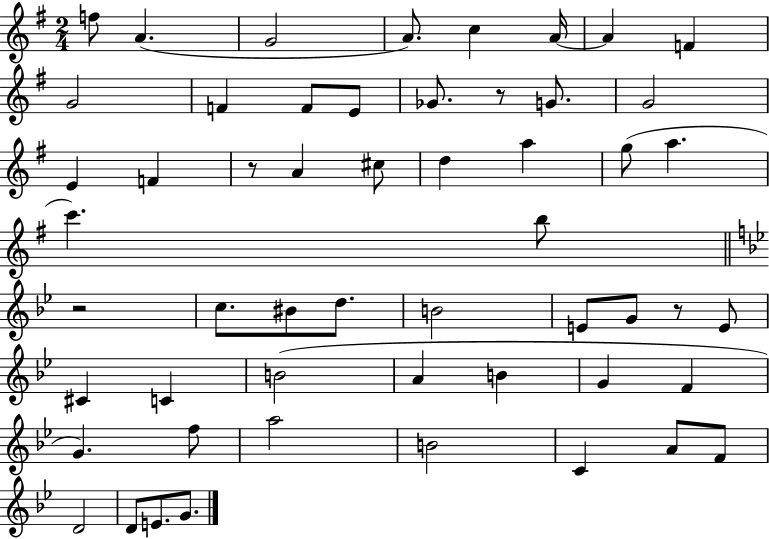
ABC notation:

X:1
T:
M:2/4
L:1/8
K:G
=f (A3 | G4 | A3/2) c2 A/2- | A2 =F2 |
G4 | =F2 =F E | _G3/2 z =G3/2 | G4 |
E2 =F2 | z A2 ^c | d2 a2 | (g a3 |
c'3) b ||
K:Gm
z4 | c3/2 ^B d3/2 | =B4 | =E G z =E |
^C2 =C2 | (=B4 | A2 =B2 | G2 F2 |
G3) f | a4 | =B4 | C2 A F |
D4 | D =E3/2 G3/2 |]